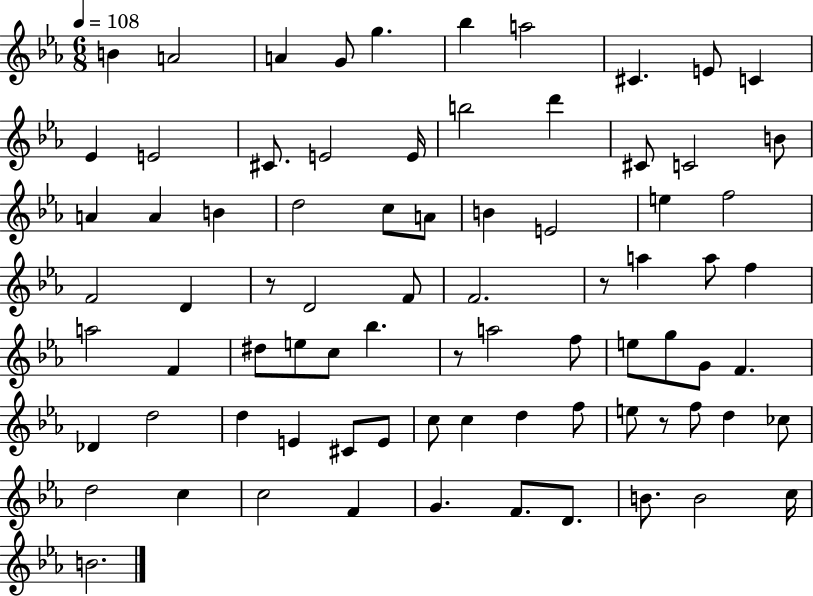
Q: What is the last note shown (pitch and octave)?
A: B4